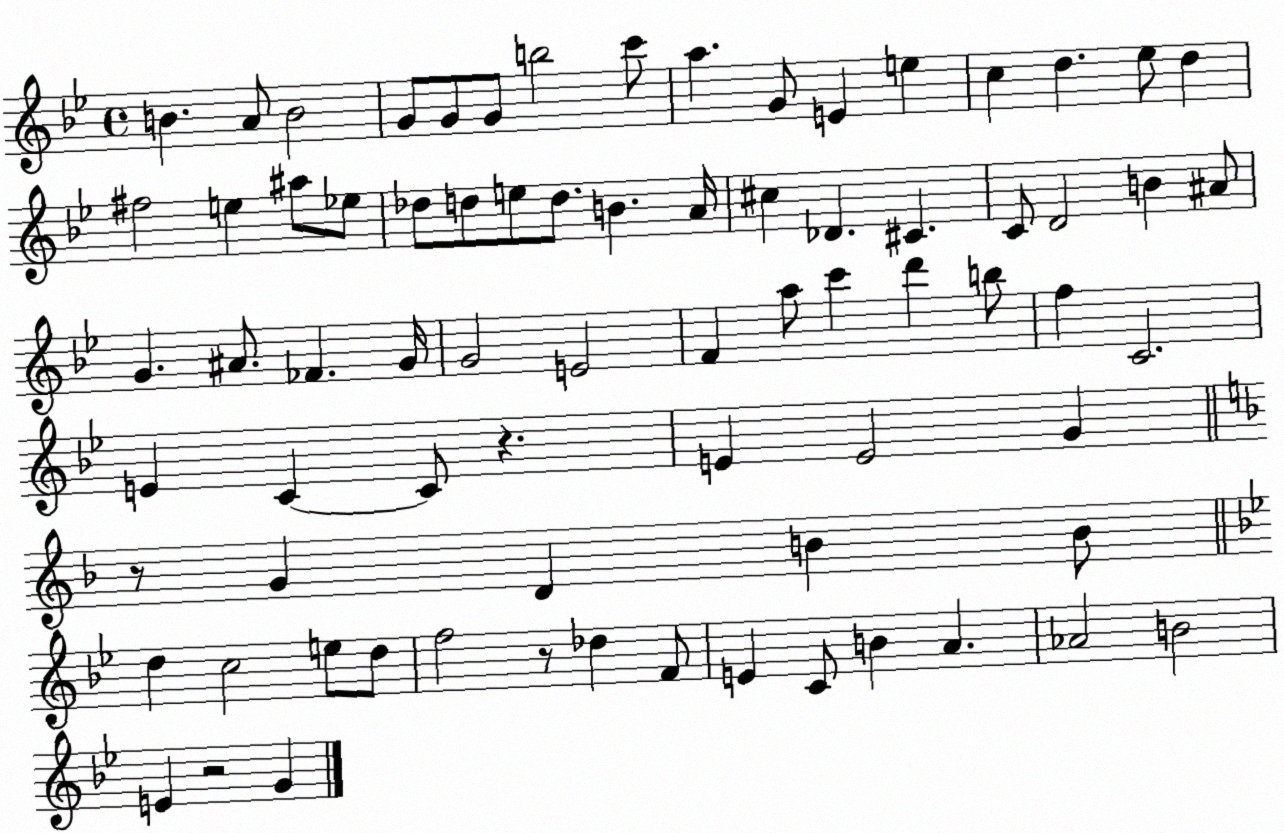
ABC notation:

X:1
T:
M:C
L:1/8
K:Bb
=B3 A =B4 | G G G =b4 c' | a3 G =E2 =e2 | c2 d3 e d2 |
^f4 =e2 ^a _e | _d =d =e =d3/2 =B3 A/2 | ^c2 _D3 ^C3 | C D4 =B2 ^A |
G3 ^A3/2 _F3 G/2 | G4 =E4 | F2 a c'2 d'2 =b | f2 C6 |
=E2 C2- C z3 | =E2 =E4 G2 ||
K:F
z G2 D2 =B2 =B ||
K:Bb
d2 c4 =e d | f4 z _d2 F | =E2 C =B2 A3 | _A4 =B4 |
=E2 z4 G2 |]